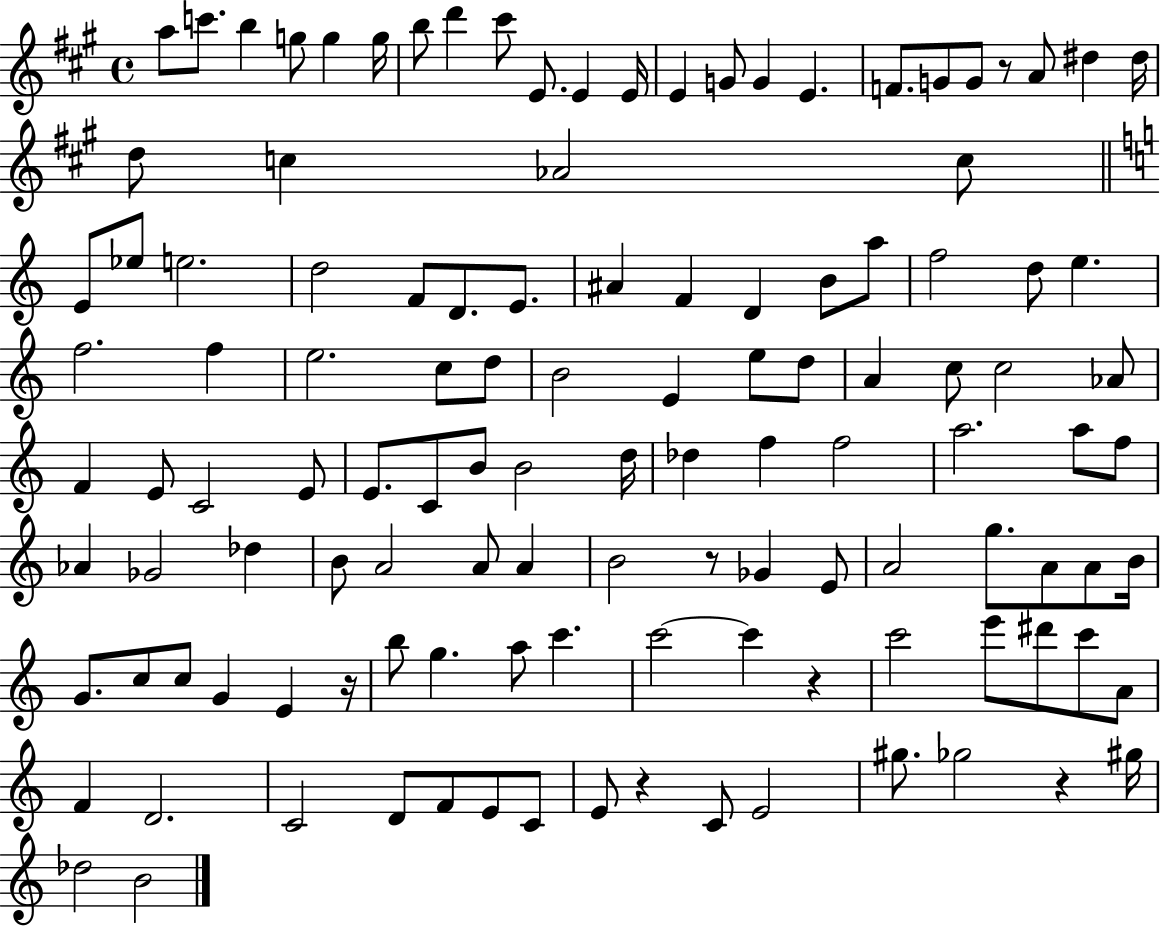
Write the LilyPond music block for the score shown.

{
  \clef treble
  \time 4/4
  \defaultTimeSignature
  \key a \major
  a''8 c'''8. b''4 g''8 g''4 g''16 | b''8 d'''4 cis'''8 e'8. e'4 e'16 | e'4 g'8 g'4 e'4. | f'8. g'8 g'8 r8 a'8 dis''4 dis''16 | \break d''8 c''4 aes'2 c''8 | \bar "||" \break \key a \minor e'8 ees''8 e''2. | d''2 f'8 d'8. e'8. | ais'4 f'4 d'4 b'8 a''8 | f''2 d''8 e''4. | \break f''2. f''4 | e''2. c''8 d''8 | b'2 e'4 e''8 d''8 | a'4 c''8 c''2 aes'8 | \break f'4 e'8 c'2 e'8 | e'8. c'8 b'8 b'2 d''16 | des''4 f''4 f''2 | a''2. a''8 f''8 | \break aes'4 ges'2 des''4 | b'8 a'2 a'8 a'4 | b'2 r8 ges'4 e'8 | a'2 g''8. a'8 a'8 b'16 | \break g'8. c''8 c''8 g'4 e'4 r16 | b''8 g''4. a''8 c'''4. | c'''2~ c'''4 r4 | c'''2 e'''8 dis'''8 c'''8 a'8 | \break f'4 d'2. | c'2 d'8 f'8 e'8 c'8 | e'8 r4 c'8 e'2 | gis''8. ges''2 r4 gis''16 | \break des''2 b'2 | \bar "|."
}